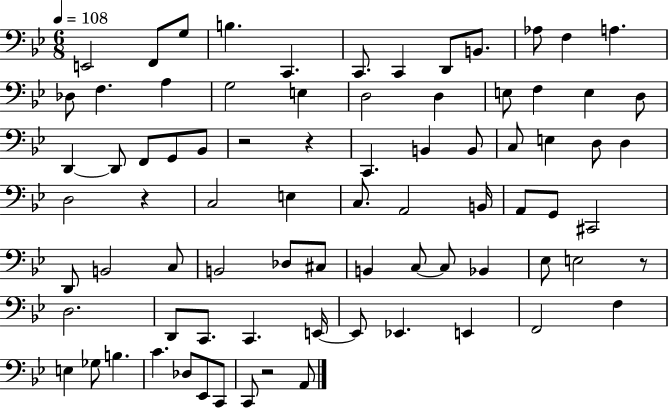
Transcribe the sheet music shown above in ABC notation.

X:1
T:
M:6/8
L:1/8
Q:1/4=108
K:Bb clef=bass
=E,,4 F,, G, | =B,3 C,,3 | C,,3/2 C,,2 D,, =B,,3/2 | _A, F,2 =A,3 |
_D, F,3 A,2 | G,4 =E,2 | D,4 D,2 | =E, F,2 =E,2 D, |
D,,2- D,, F,, G,, B,, | z4 z2 | C,,3 =B,,2 =B,, | C, =E,2 D, D,2 |
D,4 z2 | C,4 =E,2 | C,3/2 A,,4 =B,,/2 | A,, G,, ^C,,4 |
D,, =B,,4 C, | =B,,4 _D, ^C, | =B,,2 C,- C, _B,,2 | E, =E,4 z |
D,6 | D,, C,,3/2 C,,3 =E,,/2- | =E,, _E,,3 =E,,2 | F,,4 F,2 |
=E,2 _G, =B,3 | C3 _D, E,, C,, | C,, z4 A,, |]